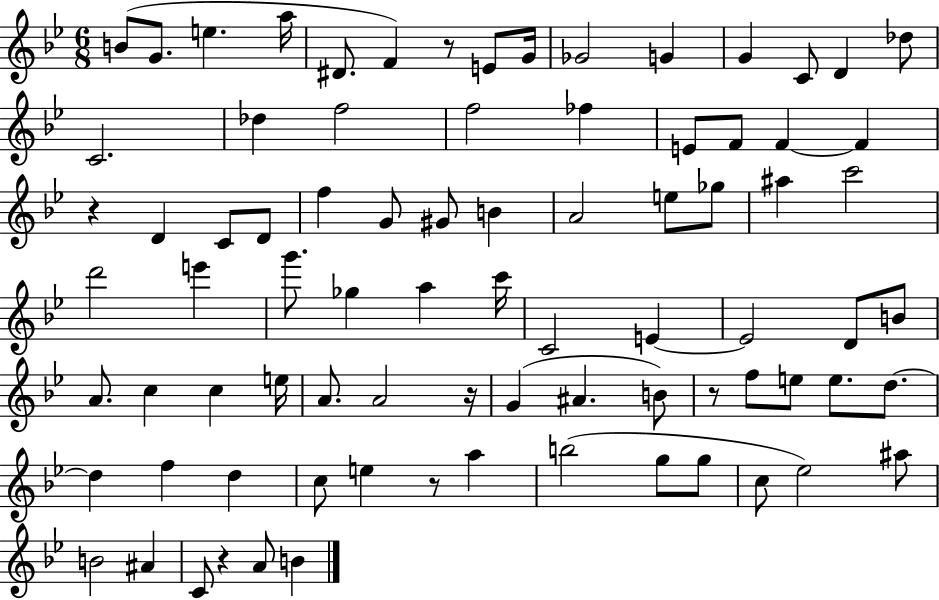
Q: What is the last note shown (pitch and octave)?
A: B4